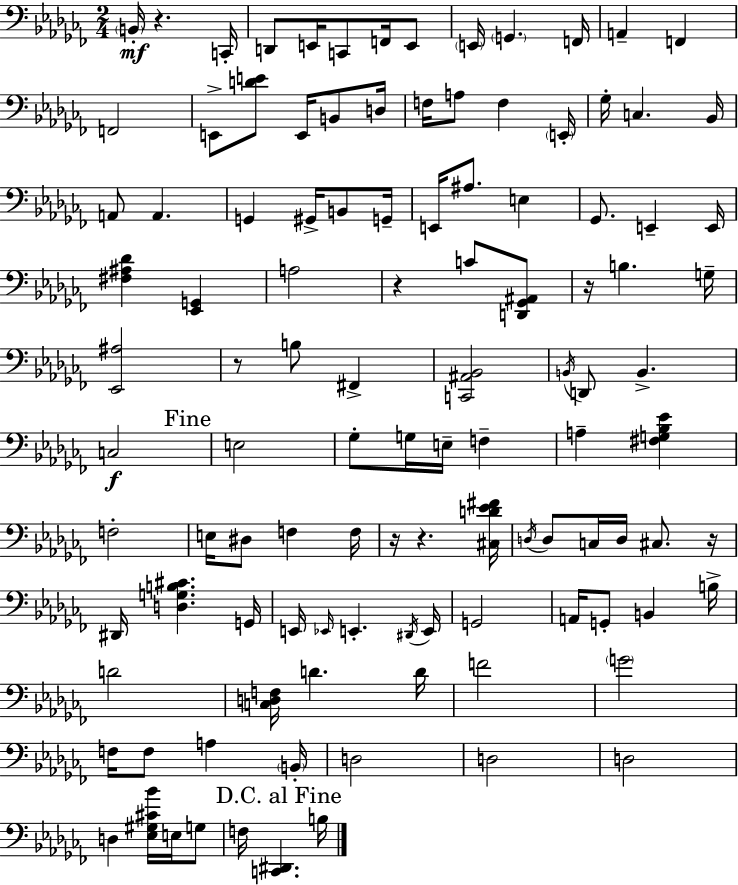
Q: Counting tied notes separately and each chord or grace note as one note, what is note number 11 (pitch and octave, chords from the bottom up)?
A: A2